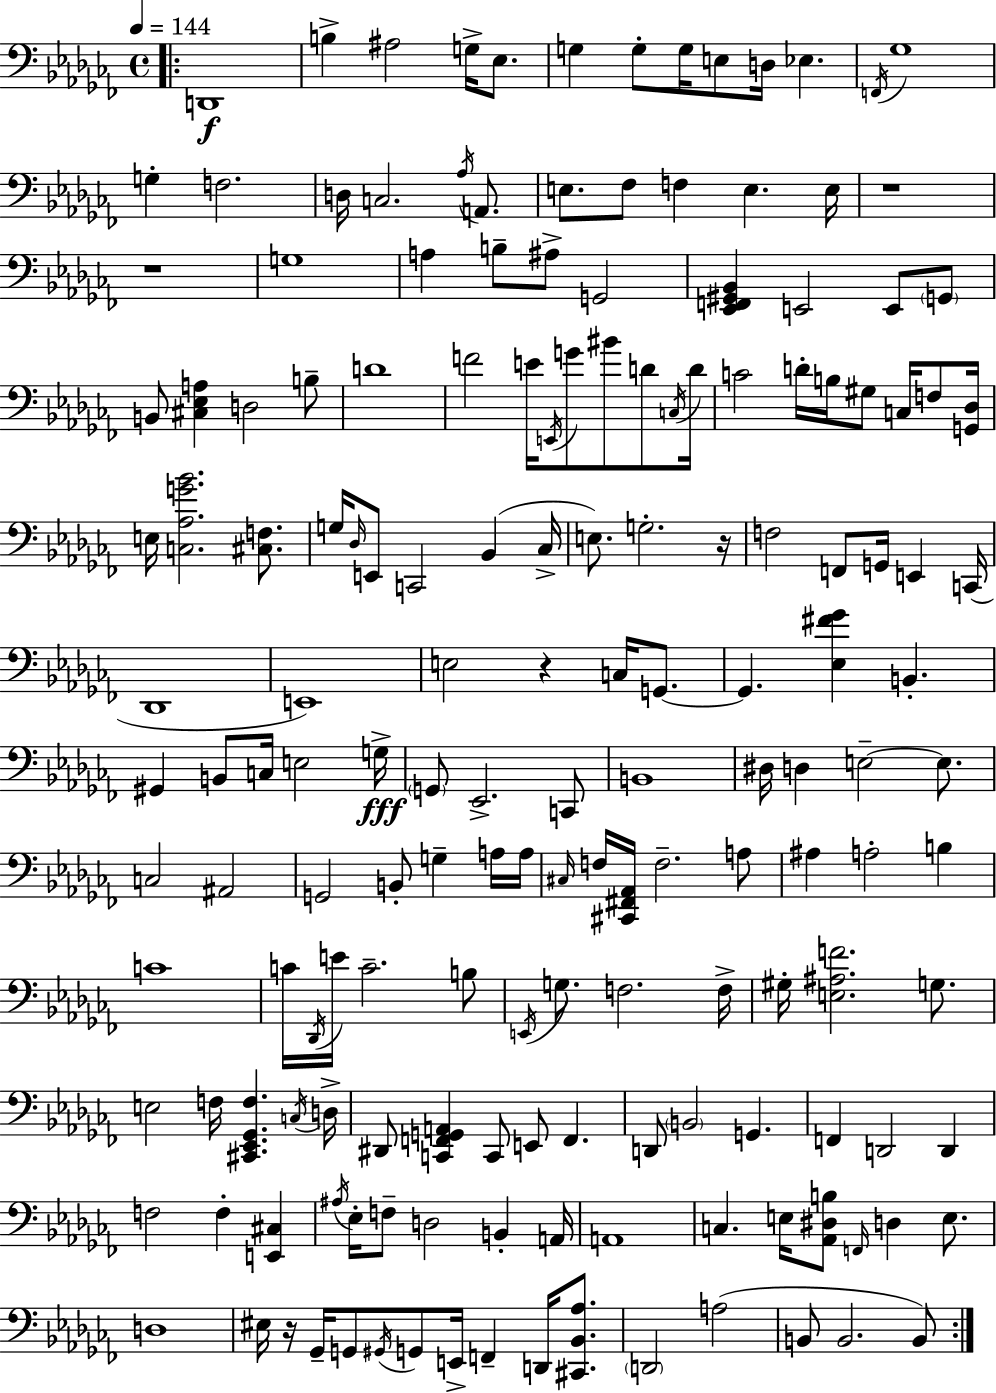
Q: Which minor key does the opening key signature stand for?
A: Ab minor